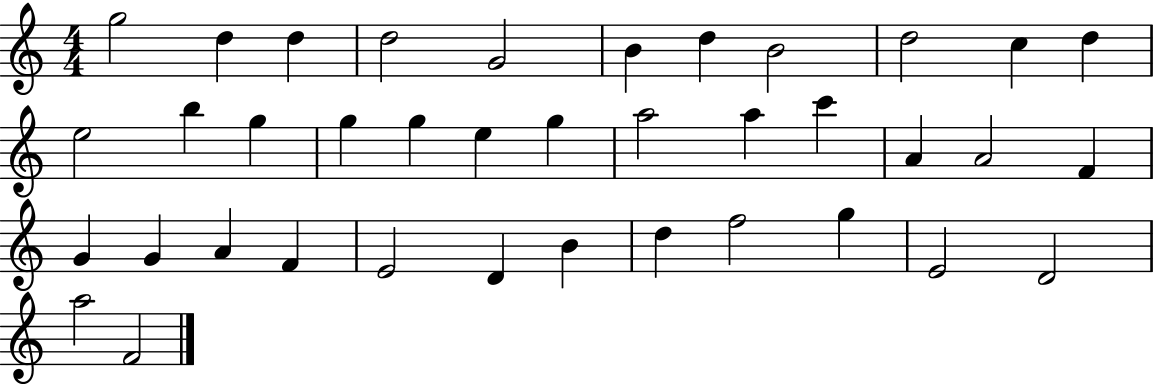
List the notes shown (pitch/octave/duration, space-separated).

G5/h D5/q D5/q D5/h G4/h B4/q D5/q B4/h D5/h C5/q D5/q E5/h B5/q G5/q G5/q G5/q E5/q G5/q A5/h A5/q C6/q A4/q A4/h F4/q G4/q G4/q A4/q F4/q E4/h D4/q B4/q D5/q F5/h G5/q E4/h D4/h A5/h F4/h